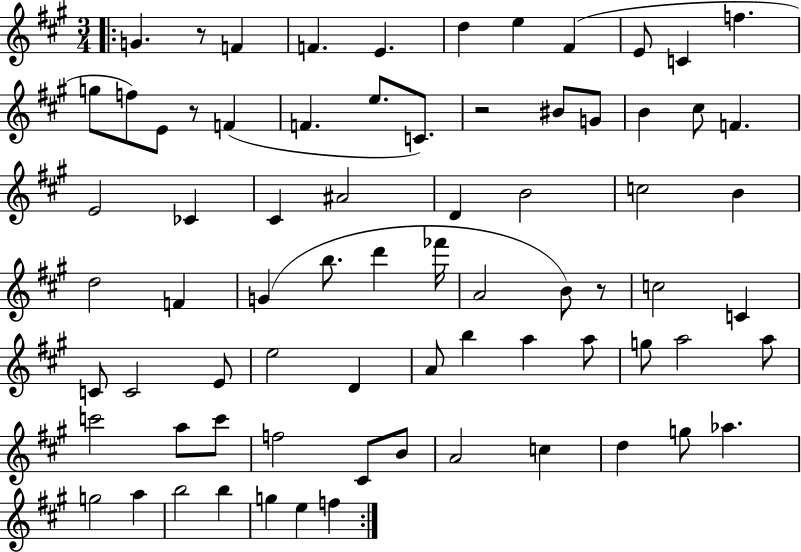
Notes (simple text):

G4/q. R/e F4/q F4/q. E4/q. D5/q E5/q F#4/q E4/e C4/q F5/q. G5/e F5/e E4/e R/e F4/q F4/q. E5/e. C4/e. R/h B#4/e G4/e B4/q C#5/e F4/q. E4/h Cb4/q C#4/q A#4/h D4/q B4/h C5/h B4/q D5/h F4/q G4/q B5/e. D6/q Fb6/s A4/h B4/e R/e C5/h C4/q C4/e C4/h E4/e E5/h D4/q A4/e B5/q A5/q A5/e G5/e A5/h A5/e C6/h A5/e C6/e F5/h C#4/e B4/e A4/h C5/q D5/q G5/e Ab5/q. G5/h A5/q B5/h B5/q G5/q E5/q F5/q